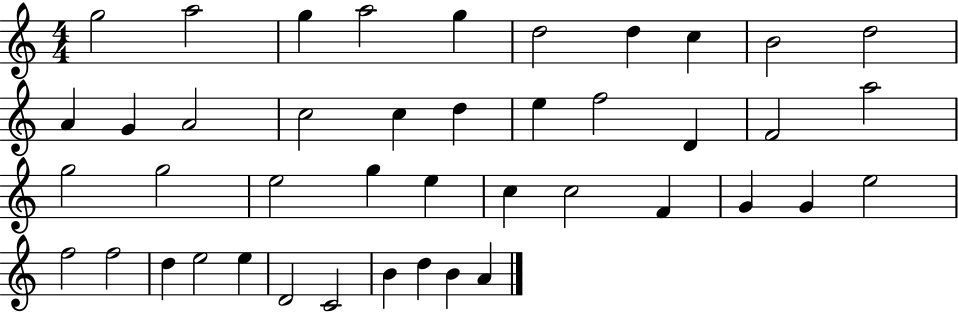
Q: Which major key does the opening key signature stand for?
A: C major